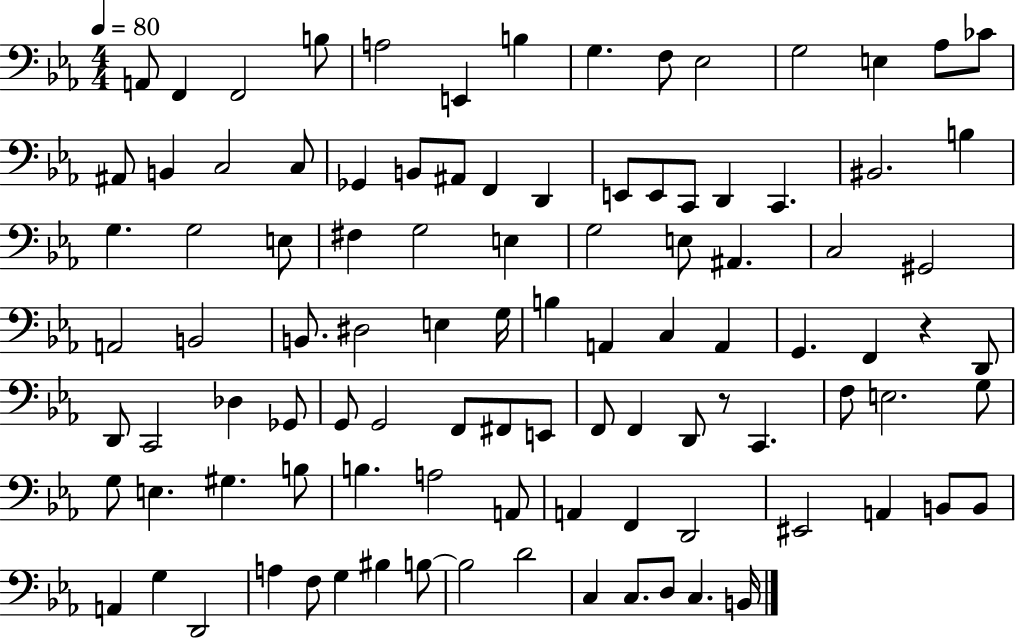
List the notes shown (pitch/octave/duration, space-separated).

A2/e F2/q F2/h B3/e A3/h E2/q B3/q G3/q. F3/e Eb3/h G3/h E3/q Ab3/e Cb4/e A#2/e B2/q C3/h C3/e Gb2/q B2/e A#2/e F2/q D2/q E2/e E2/e C2/e D2/q C2/q. B#2/h. B3/q G3/q. G3/h E3/e F#3/q G3/h E3/q G3/h E3/e A#2/q. C3/h G#2/h A2/h B2/h B2/e. D#3/h E3/q G3/s B3/q A2/q C3/q A2/q G2/q. F2/q R/q D2/e D2/e C2/h Db3/q Gb2/e G2/e G2/h F2/e F#2/e E2/e F2/e F2/q D2/e R/e C2/q. F3/e E3/h. G3/e G3/e E3/q. G#3/q. B3/e B3/q. A3/h A2/e A2/q F2/q D2/h E#2/h A2/q B2/e B2/e A2/q G3/q D2/h A3/q F3/e G3/q B#3/q B3/e B3/h D4/h C3/q C3/e. D3/e C3/q. B2/s